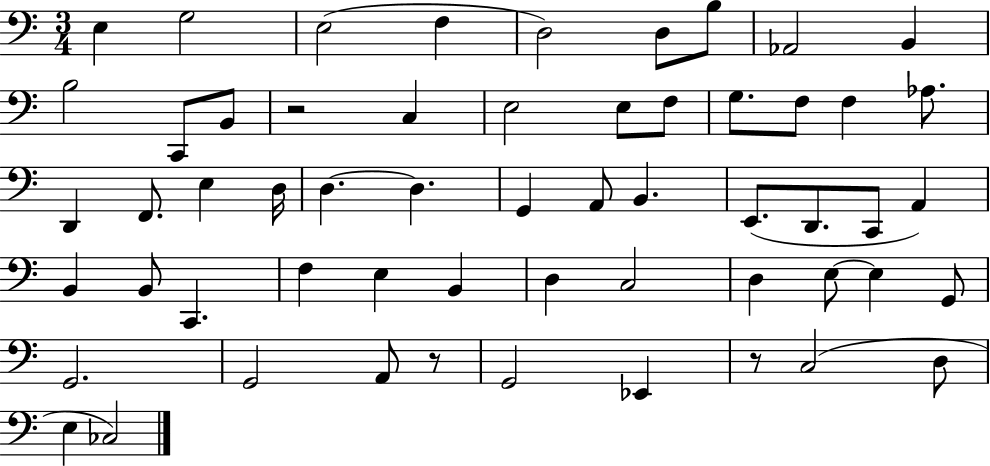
{
  \clef bass
  \numericTimeSignature
  \time 3/4
  \key c \major
  e4 g2 | e2( f4 | d2) d8 b8 | aes,2 b,4 | \break b2 c,8 b,8 | r2 c4 | e2 e8 f8 | g8. f8 f4 aes8. | \break d,4 f,8. e4 d16 | d4.~ d4. | g,4 a,8 b,4. | e,8.( d,8. c,8 a,4) | \break b,4 b,8 c,4. | f4 e4 b,4 | d4 c2 | d4 e8~ e4 g,8 | \break g,2. | g,2 a,8 r8 | g,2 ees,4 | r8 c2( d8 | \break e4 ces2) | \bar "|."
}